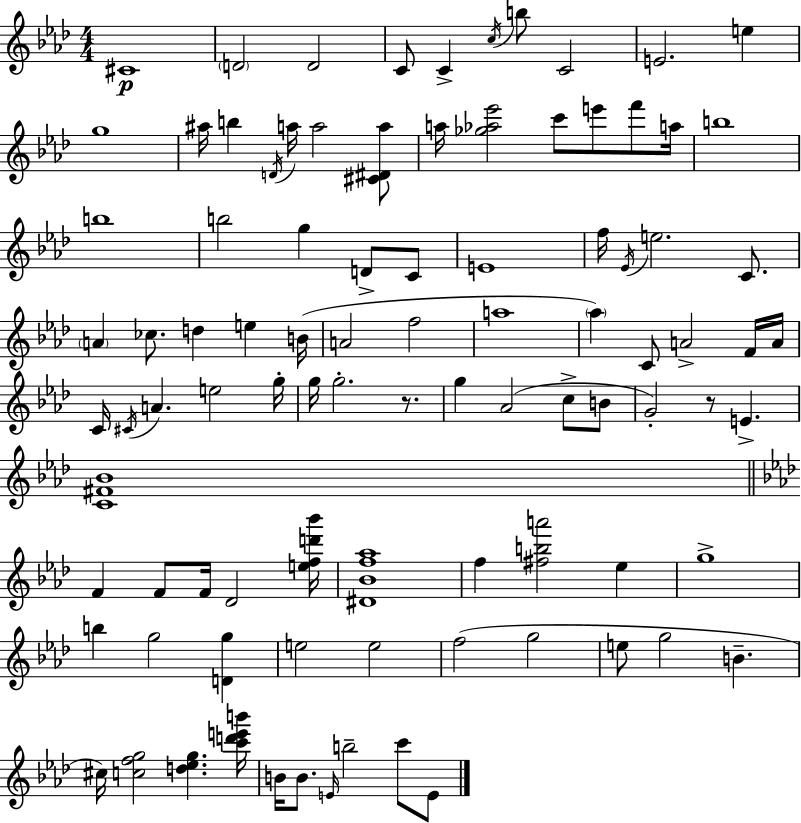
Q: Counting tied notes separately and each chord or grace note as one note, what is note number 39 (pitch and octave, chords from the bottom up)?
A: B4